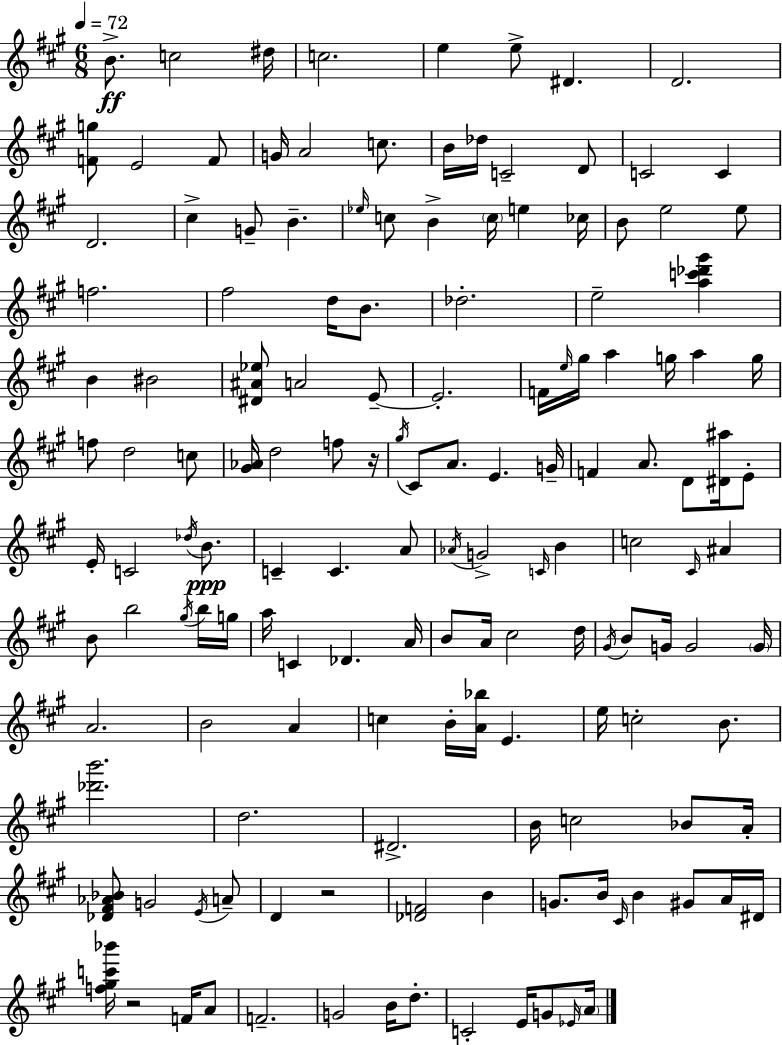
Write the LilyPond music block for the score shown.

{
  \clef treble
  \numericTimeSignature
  \time 6/8
  \key a \major
  \tempo 4 = 72
  b'8.->\ff c''2 dis''16 | c''2. | e''4 e''8-> dis'4. | d'2. | \break <f' g''>8 e'2 f'8 | g'16 a'2 c''8. | b'16 des''16 c'2-- d'8 | c'2 c'4 | \break d'2. | cis''4-> g'8-- b'4.-- | \grace { ees''16 } c''8 b'4-> \parenthesize c''16 e''4 ces''16 | b'8 e''2 e''8 | \break f''2. | fis''2 d''16 b'8. | des''2.-. | e''2-- <a'' c''' des''' gis'''>4 | \break b'4 bis'2 | <dis' ais' ees''>8 a'2 e'8--~ | e'2.-. | f'16 \grace { e''16 } gis''16 a''4 g''16 a''4 g''16 | \break f''8 d''2 c''8 | <gis' aes'>16 d''2 f''8 r16 | \acciaccatura { gis''16 } cis'8 a'8. e'4. g'16-- | f'4 a'8. d'8 <dis' ais''>16 e'8-. | \break e'16-. c'2 \acciaccatura { des''16 } b'8.\ppp | c'4-- c'4. a'8 | \acciaccatura { aes'16 } g'2-> \grace { c'16 } b'4 | c''2 \grace { cis'16 } ais'4 | \break b'8 b''2 \acciaccatura { gis''16 } b''16 g''16 | a''16 c'4 des'4. a'16 | b'8 a'16 cis''2 d''16 | \acciaccatura { gis'16 } b'8 g'16 g'2 \parenthesize g'16 | \break a'2. | b'2 a'4 | c''4 b'16-. <a' bes''>16 e'4. | e''16 c''2-. b'8. | \break <des''' b'''>2. | d''2. | dis'2.-> | b'16 c''2 bes'8 a'16-. | \break <des' fis' aes' bes'>8 g'2 \acciaccatura { e'16 } a'8-- | d'4 r2 | <des' f'>2 b'4 | g'8. b'16 \grace { cis'16 } b'4 gis'8 a'16 dis'16 | \break <f'' gis'' c''' bes'''>16 r2 f'16 a'8 | f'2.-- | g'2 b'16 d''8.-. | c'2-. e'16 g'8 \grace { ees'16 } \parenthesize a'16 | \break \bar "|."
}